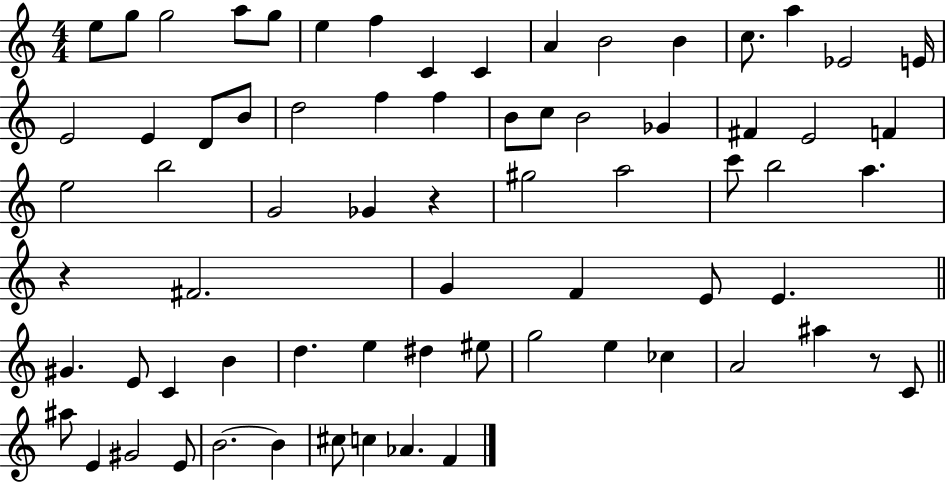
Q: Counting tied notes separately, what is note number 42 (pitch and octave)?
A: F4